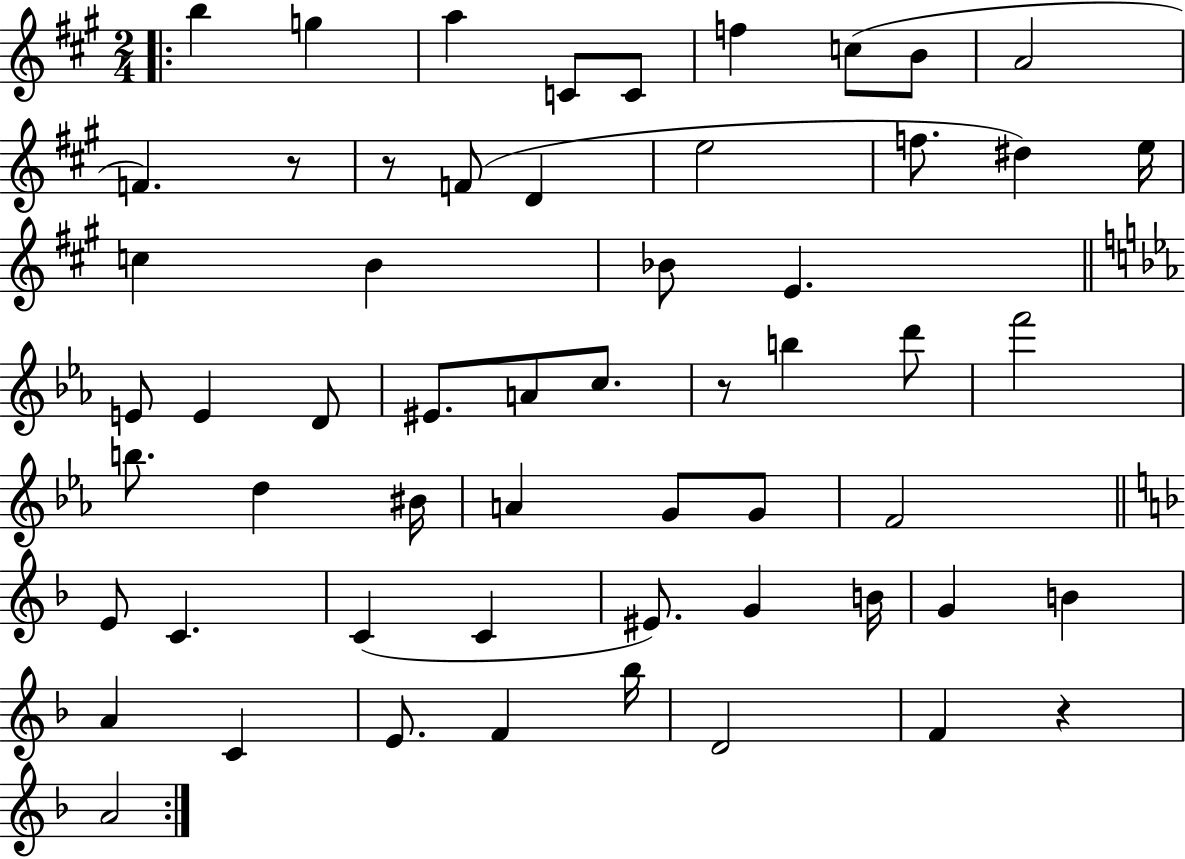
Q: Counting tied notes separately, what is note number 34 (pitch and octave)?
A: G4